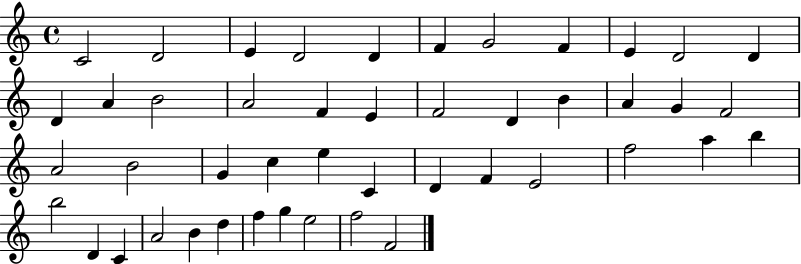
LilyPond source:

{
  \clef treble
  \time 4/4
  \defaultTimeSignature
  \key c \major
  c'2 d'2 | e'4 d'2 d'4 | f'4 g'2 f'4 | e'4 d'2 d'4 | \break d'4 a'4 b'2 | a'2 f'4 e'4 | f'2 d'4 b'4 | a'4 g'4 f'2 | \break a'2 b'2 | g'4 c''4 e''4 c'4 | d'4 f'4 e'2 | f''2 a''4 b''4 | \break b''2 d'4 c'4 | a'2 b'4 d''4 | f''4 g''4 e''2 | f''2 f'2 | \break \bar "|."
}